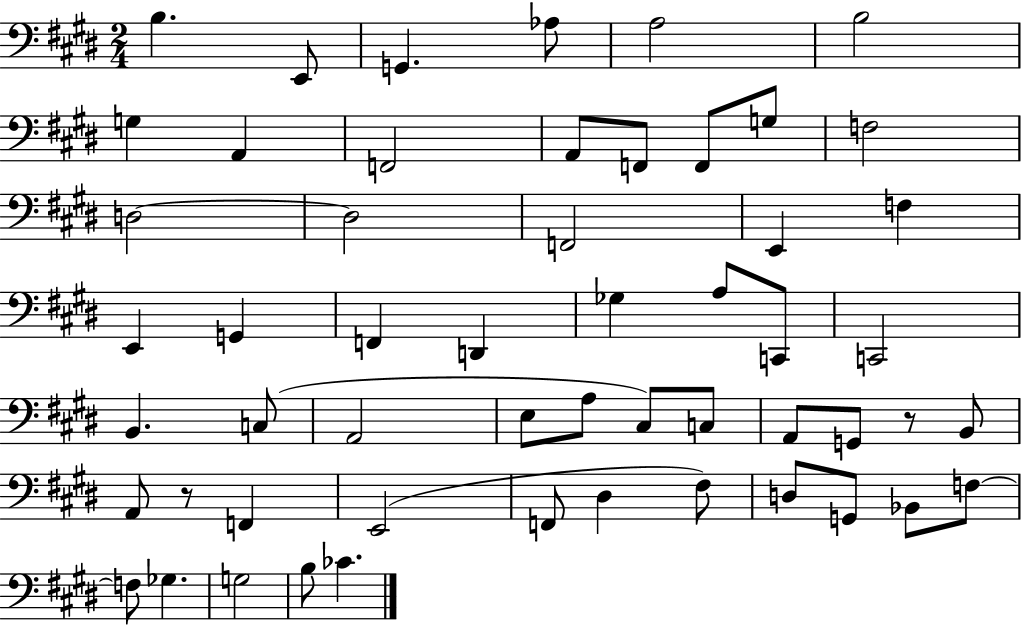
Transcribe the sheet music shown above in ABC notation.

X:1
T:
M:2/4
L:1/8
K:E clef=bass
B,3 E,, | =G,,3 _A, | A,4 | B,4 |
=G,2 A,,2 | =F,,4 | A,, =F,, =F,, =G, | =F,4 |
=D,4- | =D,4 | =F,,4 | E,,2 =F,2 |
E,,2 =G,,2 | =F,,2 =D,,2 | _G,2 A, =C,, | =C,,4 |
B,,3 (=C, | A,,4 | E, A, C,) =C, | A,, =G,, z B,, |
A,, z =F,,2 | (E,,4 | =F,, D,2 ^F,) | =D, =G,, _B,, =F,- |
=F, _G,3 | =G,4 | B, _C3 |]